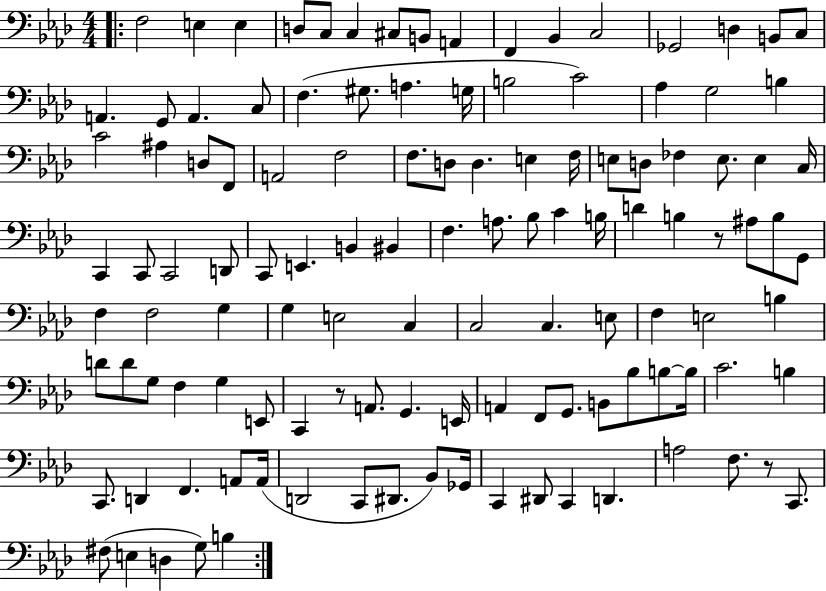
F3/h E3/q E3/q D3/e C3/e C3/q C#3/e B2/e A2/q F2/q Bb2/q C3/h Gb2/h D3/q B2/e C3/e A2/q. G2/e A2/q. C3/e F3/q. G#3/e. A3/q. G3/s B3/h C4/h Ab3/q G3/h B3/q C4/h A#3/q D3/e F2/e A2/h F3/h F3/e. D3/e D3/q. E3/q F3/s E3/e D3/e Fb3/q E3/e. E3/q C3/s C2/q C2/e C2/h D2/e C2/e E2/q. B2/q B#2/q F3/q. A3/e. Bb3/e C4/q B3/s D4/q B3/q R/e A#3/e B3/e G2/e F3/q F3/h G3/q G3/q E3/h C3/q C3/h C3/q. E3/e F3/q E3/h B3/q D4/e D4/e G3/e F3/q G3/q E2/e C2/q R/e A2/e. G2/q. E2/s A2/q F2/e G2/e. B2/e Bb3/e B3/e B3/s C4/h. B3/q C2/e. D2/q F2/q. A2/e A2/s D2/h C2/e D#2/e. Bb2/e Gb2/s C2/q D#2/e C2/q D2/q. A3/h F3/e. R/e C2/e. F#3/e E3/q D3/q G3/e B3/q